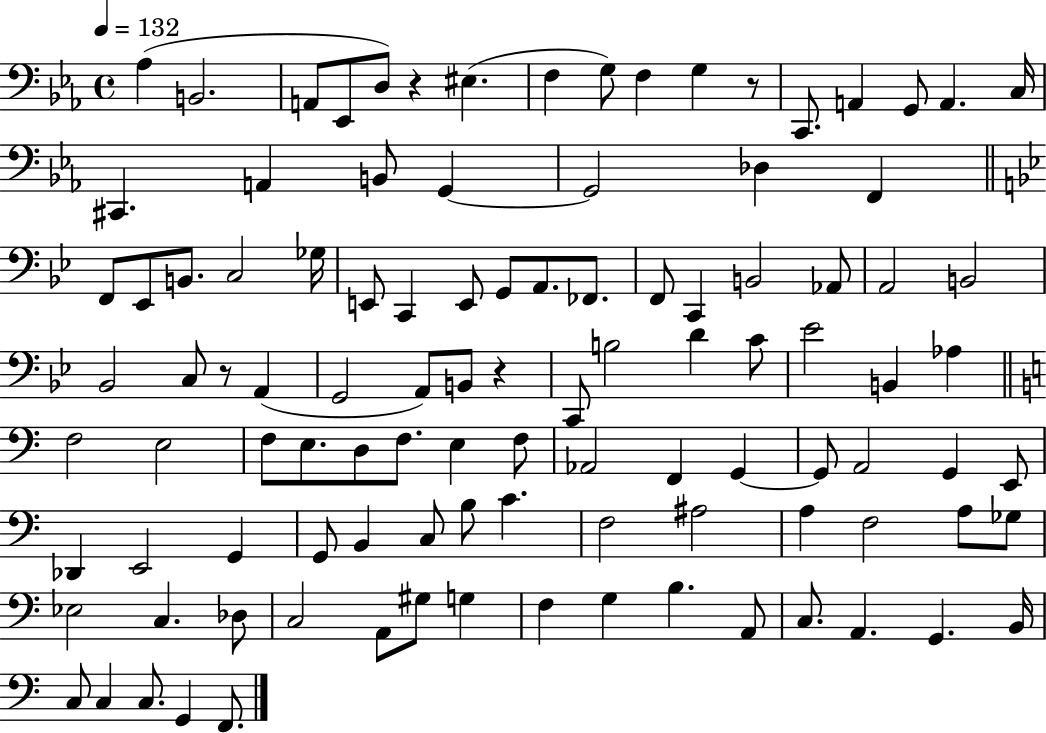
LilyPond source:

{
  \clef bass
  \time 4/4
  \defaultTimeSignature
  \key ees \major
  \tempo 4 = 132
  aes4( b,2. | a,8 ees,8 d8) r4 eis4.( | f4 g8) f4 g4 r8 | c,8. a,4 g,8 a,4. c16 | \break cis,4. a,4 b,8 g,4~ | g,2 des4 f,4 | \bar "||" \break \key bes \major f,8 ees,8 b,8. c2 ges16 | e,8 c,4 e,8 g,8 a,8. fes,8. | f,8 c,4 b,2 aes,8 | a,2 b,2 | \break bes,2 c8 r8 a,4( | g,2 a,8) b,8 r4 | c,8 b2 d'4 c'8 | ees'2 b,4 aes4 | \break \bar "||" \break \key c \major f2 e2 | f8 e8. d8 f8. e4 f8 | aes,2 f,4 g,4~ | g,8 a,2 g,4 e,8 | \break des,4 e,2 g,4 | g,8 b,4 c8 b8 c'4. | f2 ais2 | a4 f2 a8 ges8 | \break ees2 c4. des8 | c2 a,8 gis8 g4 | f4 g4 b4. a,8 | c8. a,4. g,4. b,16 | \break c8 c4 c8. g,4 f,8. | \bar "|."
}